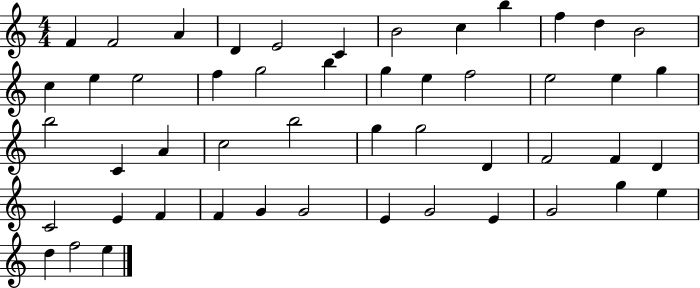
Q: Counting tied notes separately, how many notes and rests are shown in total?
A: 50